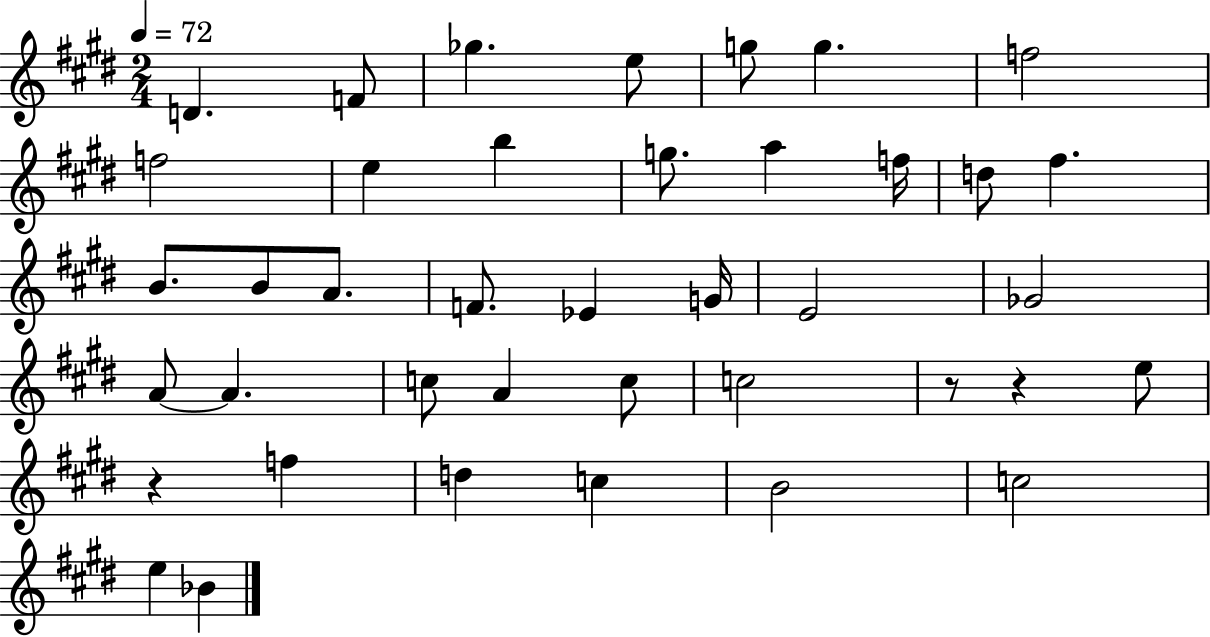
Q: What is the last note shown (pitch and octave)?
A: Bb4